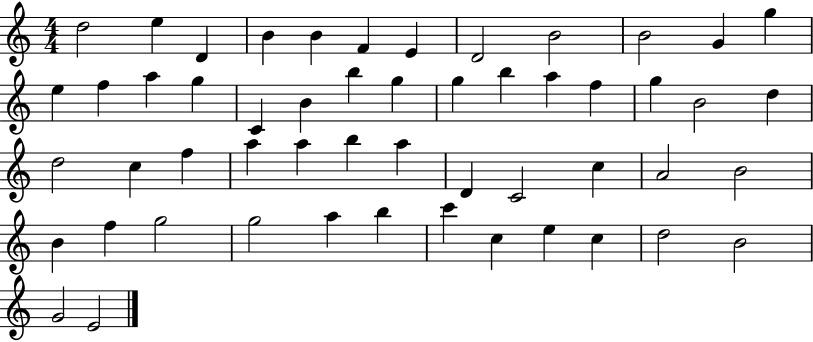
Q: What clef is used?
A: treble